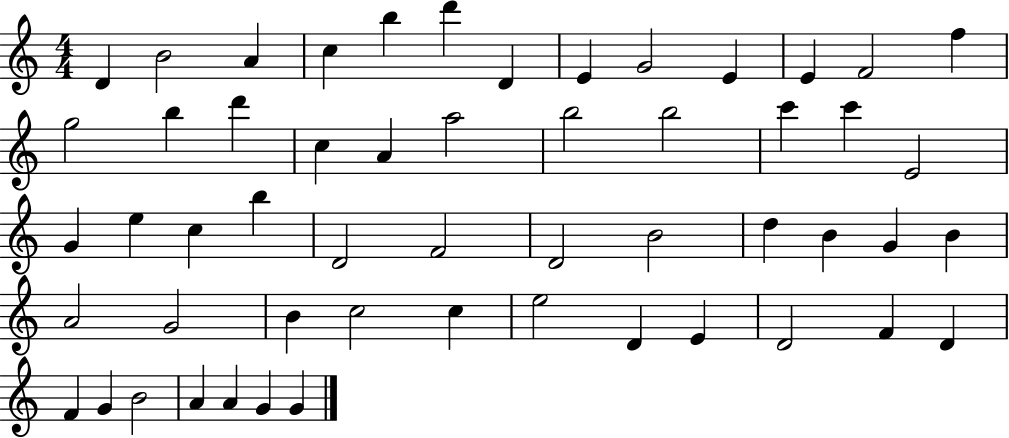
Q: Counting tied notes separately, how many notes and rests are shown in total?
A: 54